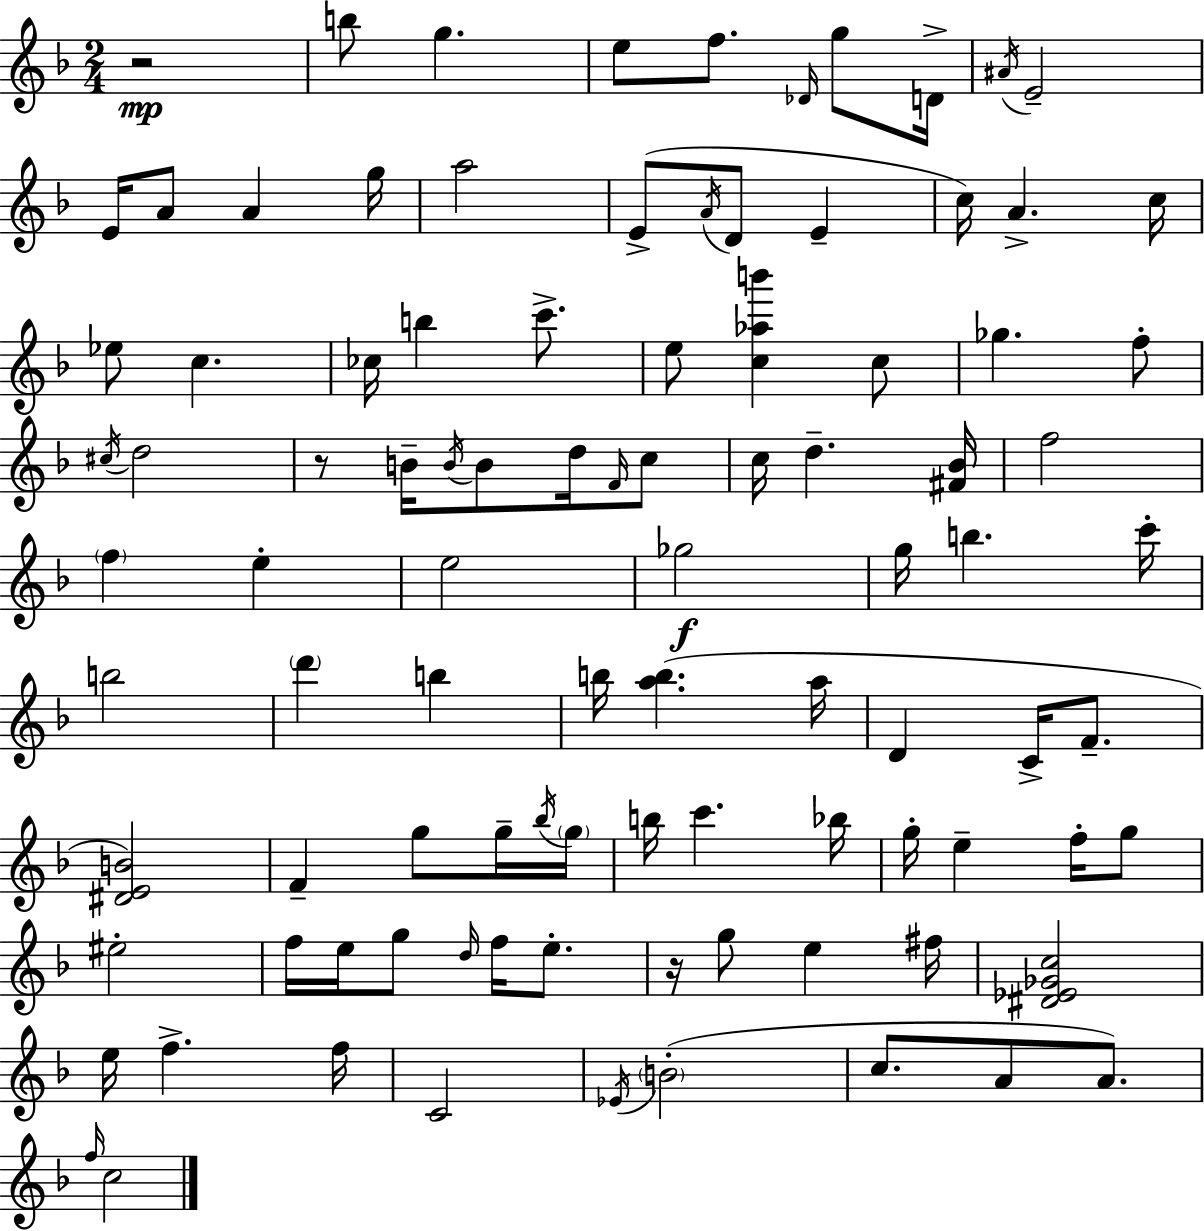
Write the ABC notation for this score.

X:1
T:
M:2/4
L:1/8
K:Dm
!mp!z4 | =b g3 | e f3/2 {_D/2} g !accent!=D/2 | {/^A/2} !tenuto!E4 |
E/2 A A2 g/2 | a4 | (!accent!E {/A/2} D !tenuto!E2 | c/2) !accent!A3 c/2 |
_e c3 | _c/2 =b2 !accent!=c'3/2 | e [c_a=b']2 c | _g3 .f |
{/^c/2} d4 | z !tenuto!=B/2 {/=B/2} =B d/2 {F/2} c | c/2 !tenuto!d3 [^FB]/2 | f4 |
f2 .e2 | e4 | !f!_g4 | g/2 =b3 .c'/2 |
=b4 | d'2 =b2 | =b/2 ([a=b]3 a/2 | D2 !accent!C/2 !tenuto!F3/2 |
[^DE=B]4) | !tenuto!F2 g !tenuto!g/2 {/b/2} g/2 | =b/2 c'3 _b/2 | .g/2 !tenuto!e2 .f/2 g |
.^e4 | f/2 e/2 g {d/2} f/2 .e3/2 | z/2 g e2 ^f/2 | [^D_E_Gc]4 |
e/2 !accent!f3 f/2 | C4 | {/_E/2} (.=B4 | c3/2 A A3/2) |
{f/2} c4 |]